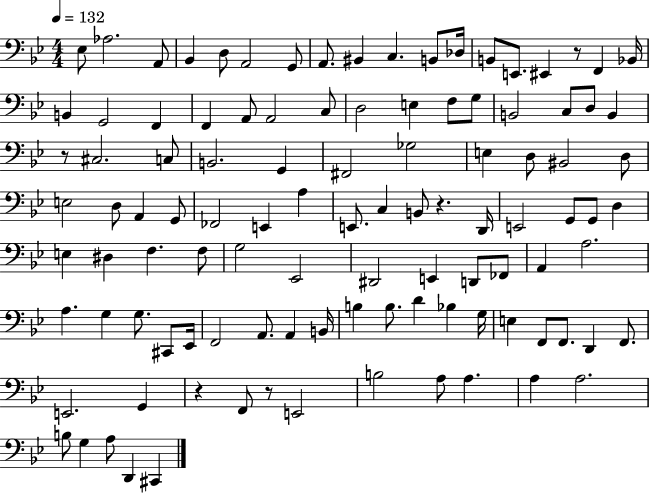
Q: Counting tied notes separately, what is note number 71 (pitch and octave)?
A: G3